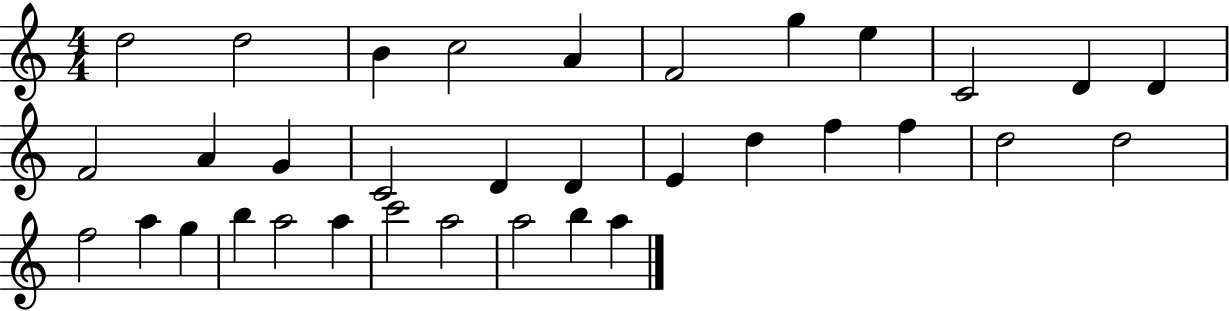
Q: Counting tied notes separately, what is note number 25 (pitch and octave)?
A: A5